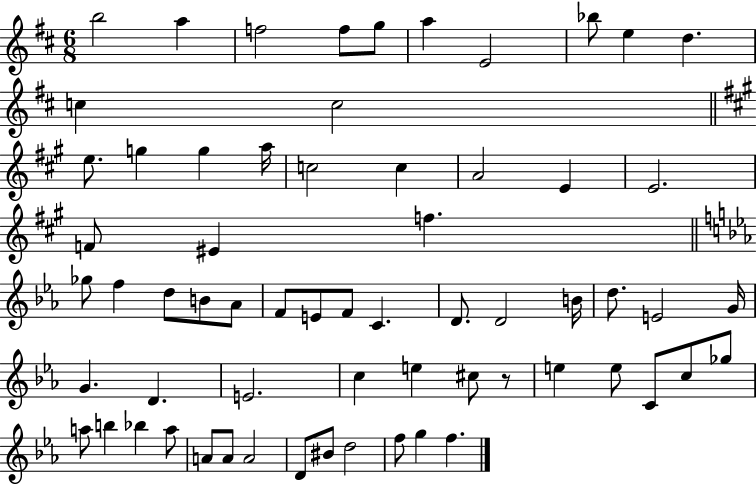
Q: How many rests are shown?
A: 1